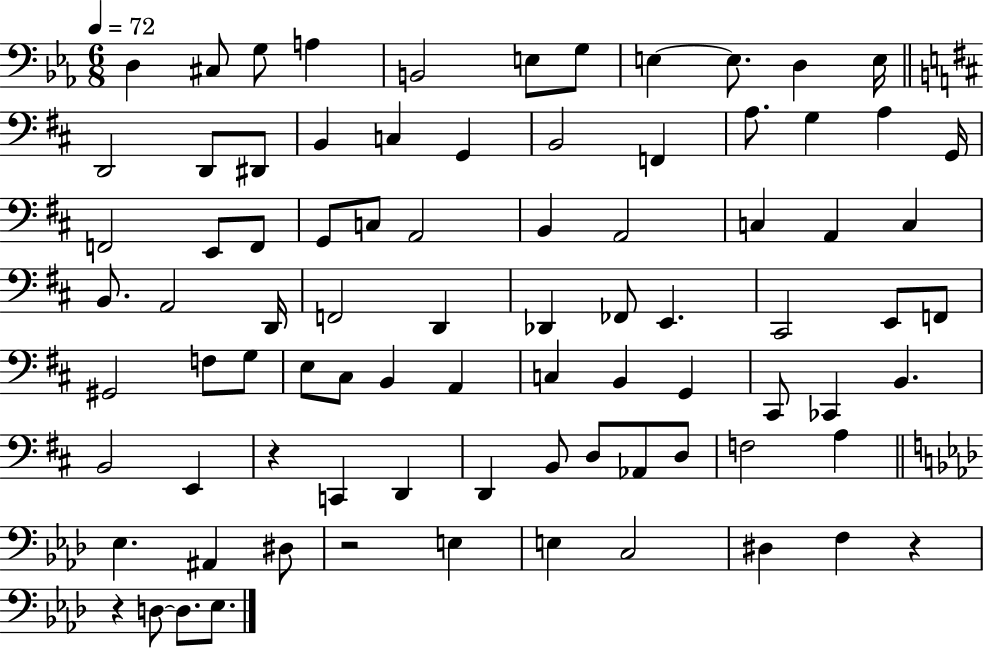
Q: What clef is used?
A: bass